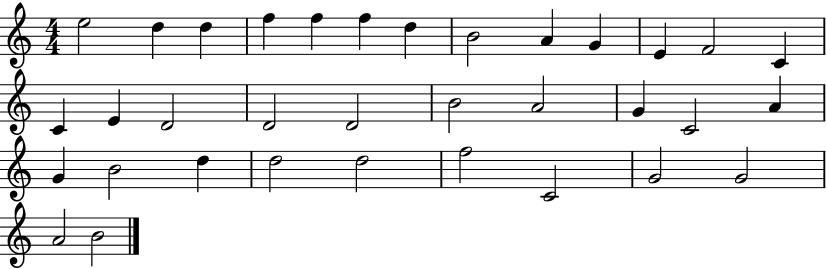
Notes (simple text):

E5/h D5/q D5/q F5/q F5/q F5/q D5/q B4/h A4/q G4/q E4/q F4/h C4/q C4/q E4/q D4/h D4/h D4/h B4/h A4/h G4/q C4/h A4/q G4/q B4/h D5/q D5/h D5/h F5/h C4/h G4/h G4/h A4/h B4/h